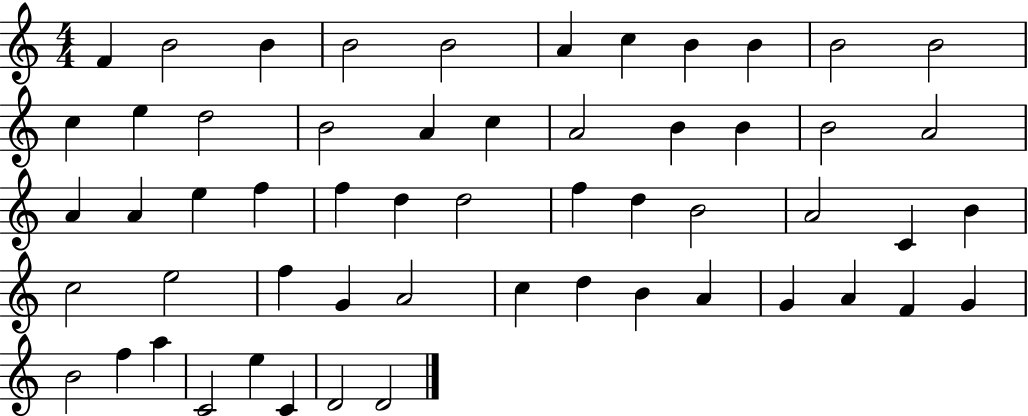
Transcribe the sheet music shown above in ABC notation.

X:1
T:
M:4/4
L:1/8
K:C
F2 B4 B2 | B4 B4 | A2 c2 B2 B2 | B4 B4 |
c2 e2 d4 | B4 A2 c2 | A4 B2 B2 | B4 A4 |
A2 A2 e2 f2 | f2 d2 d4 | f2 d2 B4 | A4 C2 B2 |
c4 e4 | f2 G2 A4 | c2 d2 B2 A2 | G2 A2 F2 G2 |
B4 f2 a2 | C4 e2 C2 | D4 D4 |]